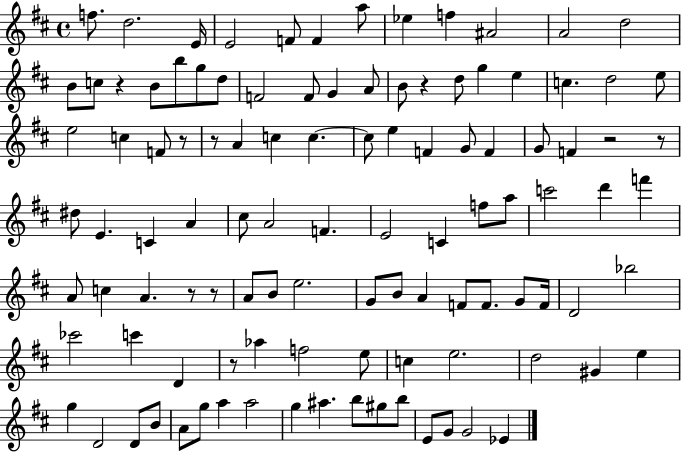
F5/e. D5/h. E4/s E4/h F4/e F4/q A5/e Eb5/q F5/q A#4/h A4/h D5/h B4/e C5/e R/q B4/e B5/e G5/e D5/e F4/h F4/e G4/q A4/e B4/e R/q D5/e G5/q E5/q C5/q. D5/h E5/e E5/h C5/q F4/e R/e R/e A4/q C5/q C5/q. C5/e E5/q F4/q G4/e F4/q G4/e F4/q R/h R/e D#5/e E4/q. C4/q A4/q C#5/e A4/h F4/q. E4/h C4/q F5/e A5/e C6/h D6/q F6/q A4/e C5/q A4/q. R/e R/e A4/e B4/e E5/h. G4/e B4/e A4/q F4/e F4/e. G4/e F4/s D4/h Bb5/h Cb6/h C6/q D4/q R/e Ab5/q F5/h E5/e C5/q E5/h. D5/h G#4/q E5/q G5/q D4/h D4/e B4/e A4/e G5/e A5/q A5/h G5/q A#5/q. B5/e G#5/e B5/e E4/e G4/e G4/h Eb4/q